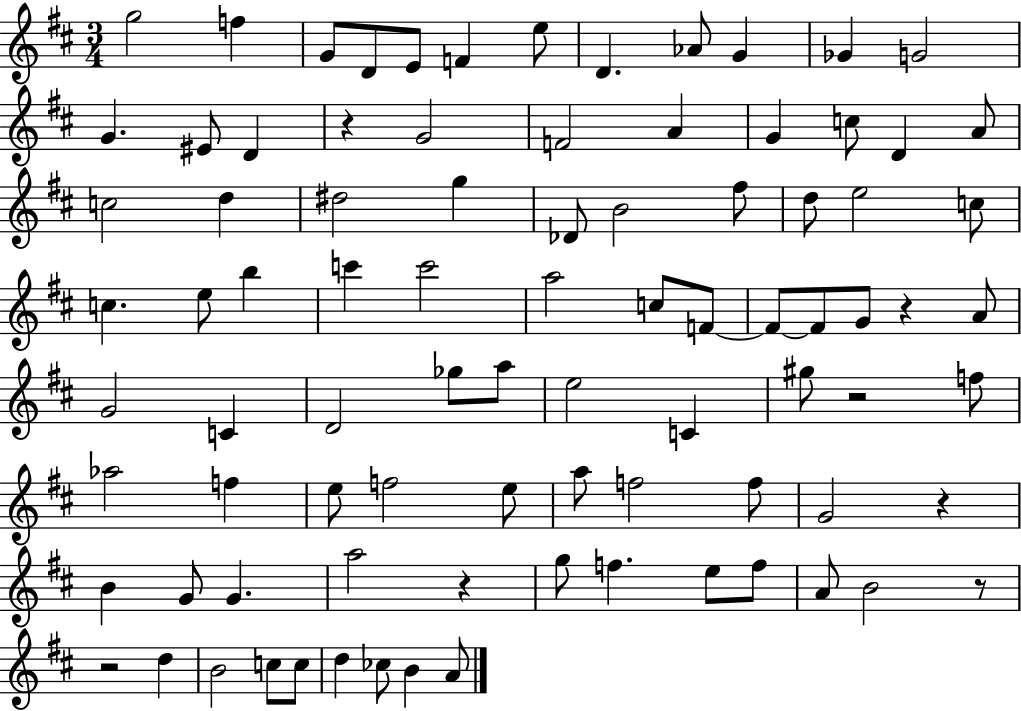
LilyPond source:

{
  \clef treble
  \numericTimeSignature
  \time 3/4
  \key d \major
  g''2 f''4 | g'8 d'8 e'8 f'4 e''8 | d'4. aes'8 g'4 | ges'4 g'2 | \break g'4. eis'8 d'4 | r4 g'2 | f'2 a'4 | g'4 c''8 d'4 a'8 | \break c''2 d''4 | dis''2 g''4 | des'8 b'2 fis''8 | d''8 e''2 c''8 | \break c''4. e''8 b''4 | c'''4 c'''2 | a''2 c''8 f'8~ | f'8~ f'8 g'8 r4 a'8 | \break g'2 c'4 | d'2 ges''8 a''8 | e''2 c'4 | gis''8 r2 f''8 | \break aes''2 f''4 | e''8 f''2 e''8 | a''8 f''2 f''8 | g'2 r4 | \break b'4 g'8 g'4. | a''2 r4 | g''8 f''4. e''8 f''8 | a'8 b'2 r8 | \break r2 d''4 | b'2 c''8 c''8 | d''4 ces''8 b'4 a'8 | \bar "|."
}